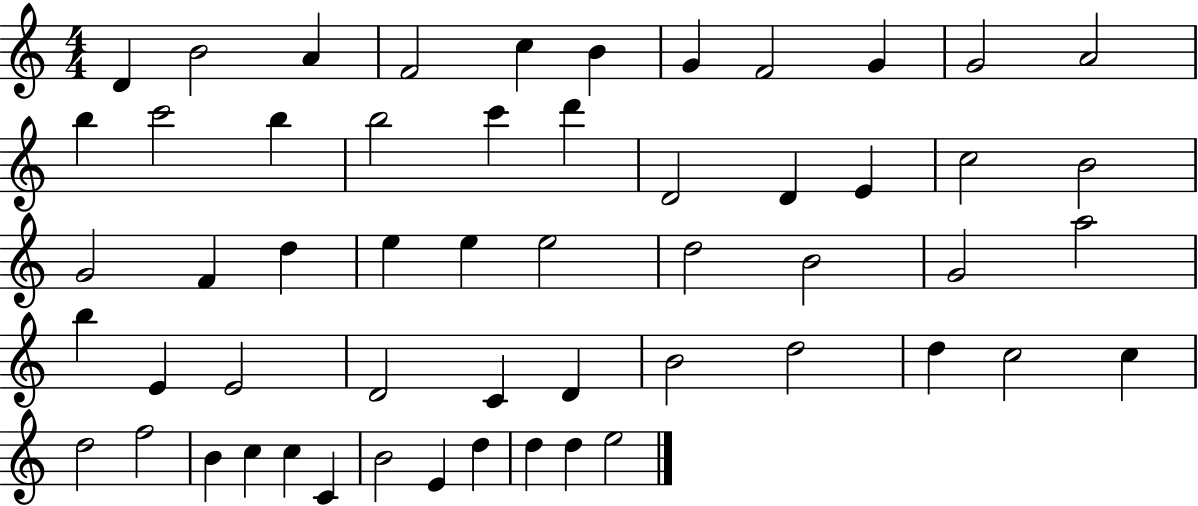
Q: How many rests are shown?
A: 0